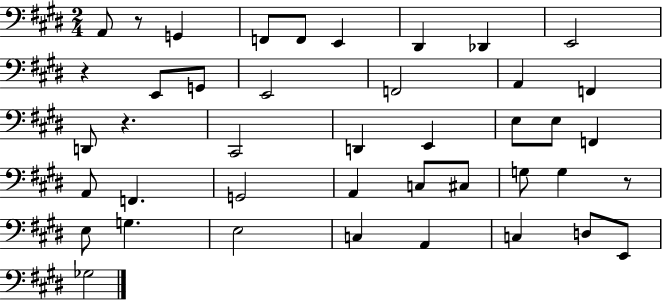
{
  \clef bass
  \numericTimeSignature
  \time 2/4
  \key e \major
  a,8 r8 g,4 | f,8 f,8 e,4 | dis,4 des,4 | e,2 | \break r4 e,8 g,8 | e,2 | f,2 | a,4 f,4 | \break d,8 r4. | cis,2 | d,4 e,4 | e8 e8 f,4 | \break a,8 f,4. | g,2 | a,4 c8 cis8 | g8 g4 r8 | \break e8 g4. | e2 | c4 a,4 | c4 d8 e,8 | \break ges2 | \bar "|."
}